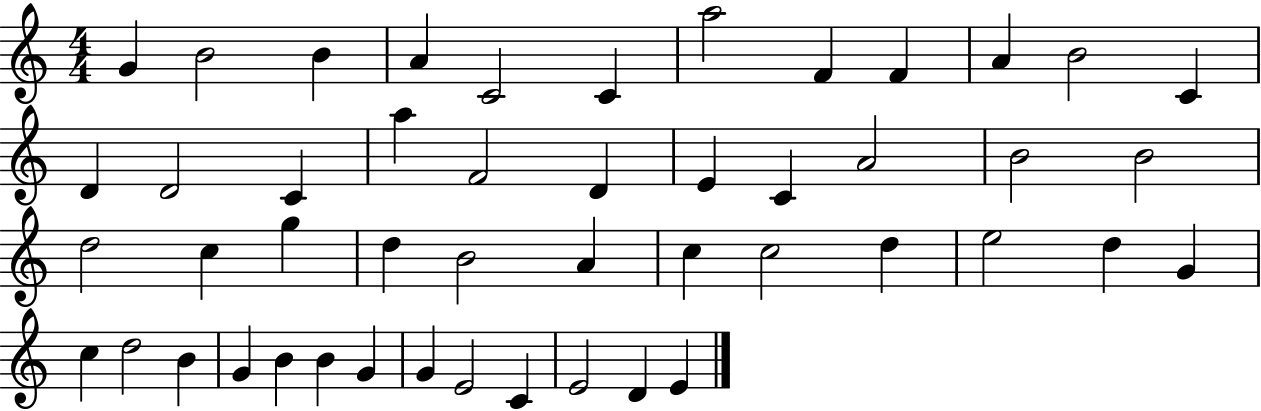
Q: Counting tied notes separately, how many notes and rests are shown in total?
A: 48